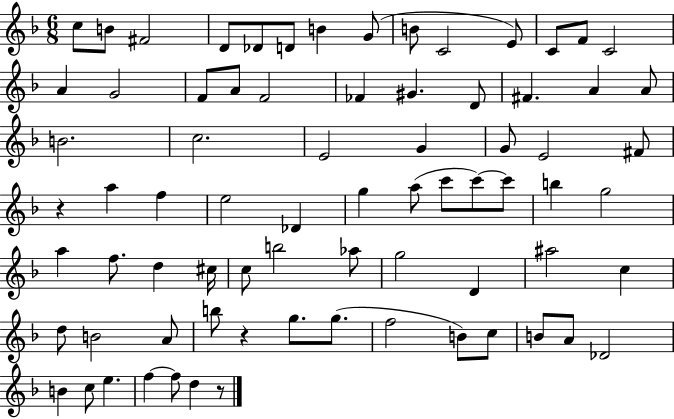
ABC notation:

X:1
T:
M:6/8
L:1/8
K:F
c =B ^F4 | D _D =D =B2 (G | =B C4 E) | C F C4 |
A2 G4 | F A F4 | _F2 ^G3 D | ^F3 A2 A |
=B6 | c6 | E4 G2 | G E4 ^F |
z2 a2 f2 | e4 _D2 | g2 (a c' c'-) c' | =b2 g4 |
a2 f3/2 d2 ^c/2 | c =b4 _a | g4 D2 | ^a4 c2 |
d =B4 A | =b z2 g3/2 (g3/2 | f4 =B) c | =B A _D4 |
=B2 c e3 | f2- f d2 z |]